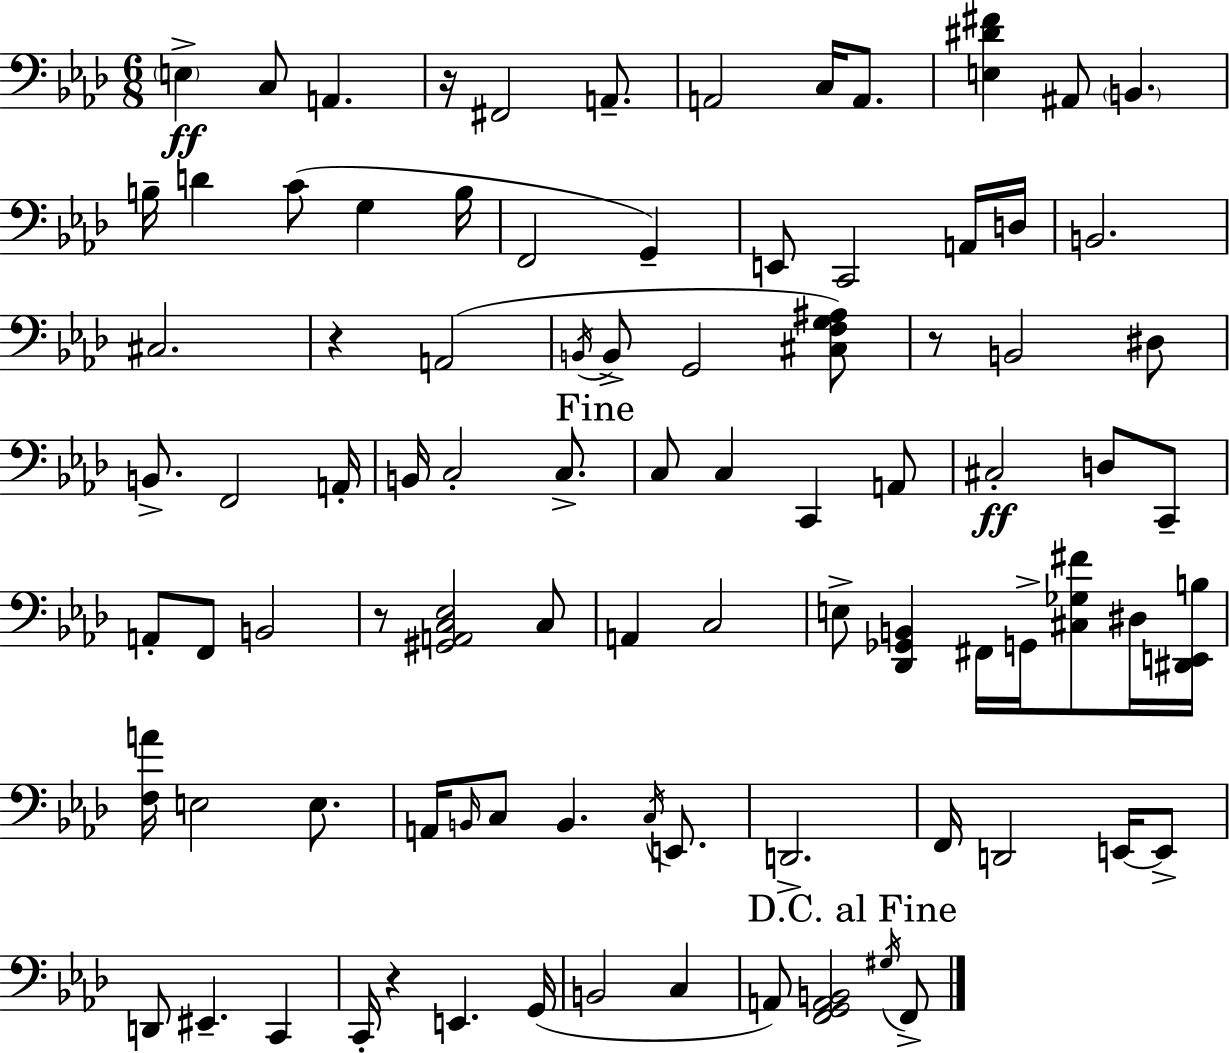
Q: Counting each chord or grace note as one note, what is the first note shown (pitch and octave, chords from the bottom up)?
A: E3